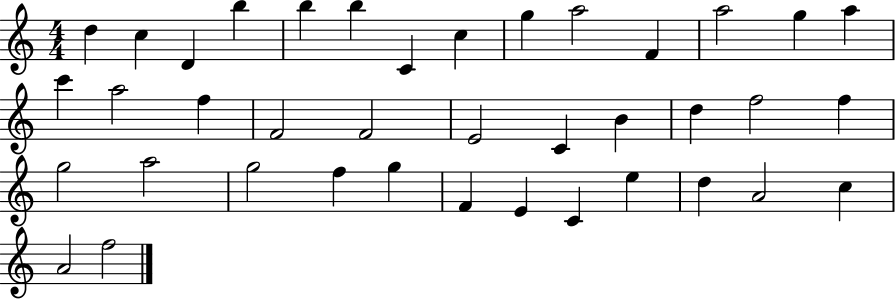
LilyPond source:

{
  \clef treble
  \numericTimeSignature
  \time 4/4
  \key c \major
  d''4 c''4 d'4 b''4 | b''4 b''4 c'4 c''4 | g''4 a''2 f'4 | a''2 g''4 a''4 | \break c'''4 a''2 f''4 | f'2 f'2 | e'2 c'4 b'4 | d''4 f''2 f''4 | \break g''2 a''2 | g''2 f''4 g''4 | f'4 e'4 c'4 e''4 | d''4 a'2 c''4 | \break a'2 f''2 | \bar "|."
}